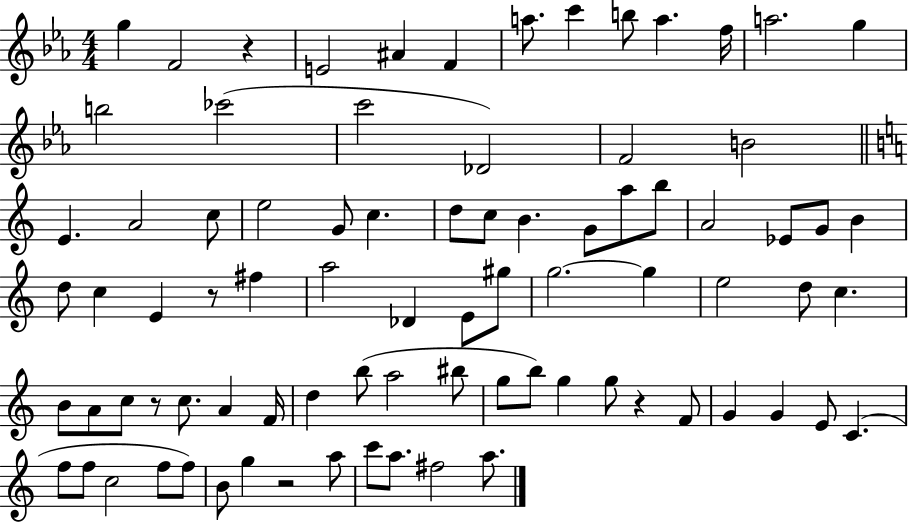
G5/q F4/h R/q E4/h A#4/q F4/q A5/e. C6/q B5/e A5/q. F5/s A5/h. G5/q B5/h Cb6/h C6/h Db4/h F4/h B4/h E4/q. A4/h C5/e E5/h G4/e C5/q. D5/e C5/e B4/q. G4/e A5/e B5/e A4/h Eb4/e G4/e B4/q D5/e C5/q E4/q R/e F#5/q A5/h Db4/q E4/e G#5/e G5/h. G5/q E5/h D5/e C5/q. B4/e A4/e C5/e R/e C5/e. A4/q F4/s D5/q B5/e A5/h B#5/e G5/e B5/e G5/q G5/e R/q F4/e G4/q G4/q E4/e C4/q. F5/e F5/e C5/h F5/e F5/e B4/e G5/q R/h A5/e C6/e A5/e. F#5/h A5/e.